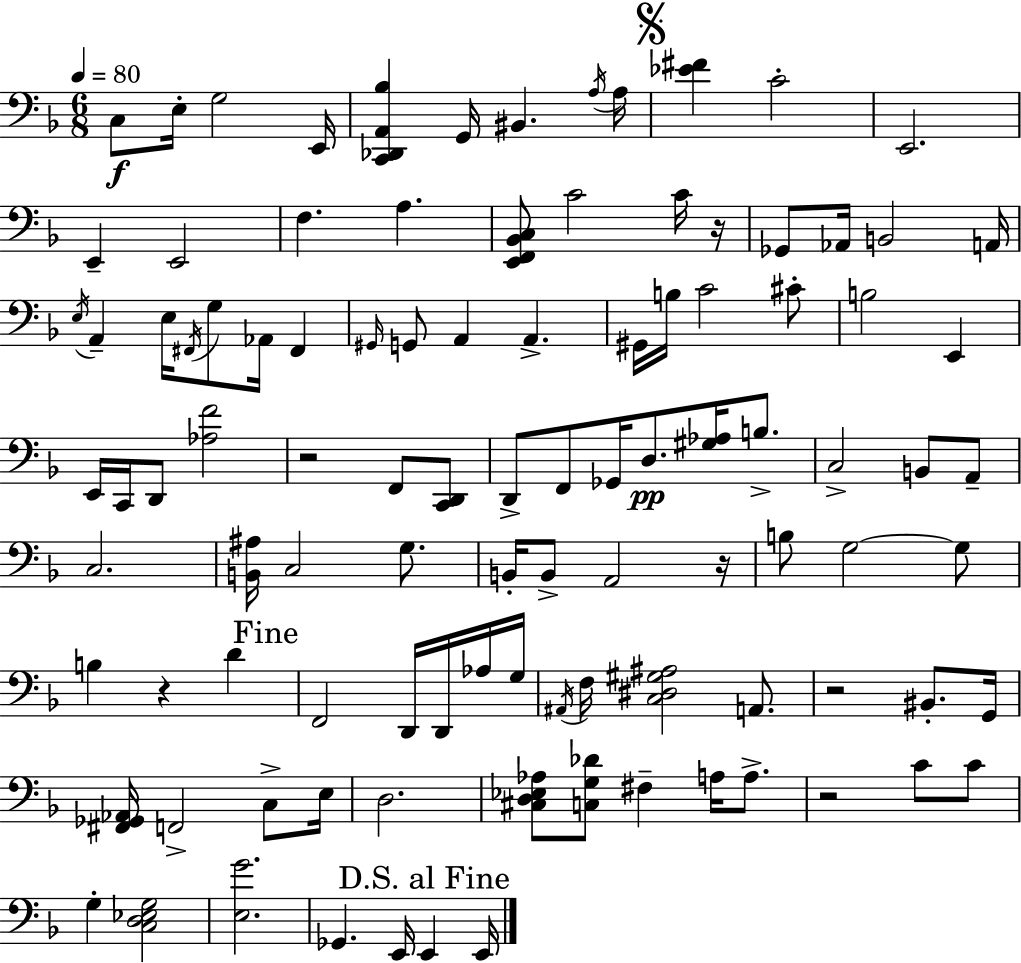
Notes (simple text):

C3/e E3/s G3/h E2/s [C2,Db2,A2,Bb3]/q G2/s B#2/q. {A3/s} A3/s [Eb4,F#4]/q C4/h E2/h. E2/q E2/h F3/q. A3/q. [E2,F2,Bb2,C3]/e C4/h C4/s R/s Gb2/e Ab2/s B2/h A2/s {E3/s} A2/q E3/s {F#2/s} G3/e Ab2/s F#2/q {G#2/s} G2/e A2/q A2/q. G#2/s B3/s C4/h C#4/e B3/h E2/q E2/s C2/s D2/e [Ab3,F4]/h R/h F2/e [C2,D2]/e D2/e F2/e Gb2/s D3/e. [G#3,Ab3]/s B3/e. C3/h B2/e A2/e C3/h. [B2,A#3]/s C3/h G3/e. B2/s B2/e A2/h R/s B3/e G3/h G3/e B3/q R/q D4/q F2/h D2/s D2/s Ab3/s G3/s {A#2/s} F3/s [C3,D#3,G#3,A#3]/h A2/e. R/h B#2/e. G2/s [F#2,Gb2,Ab2]/s F2/h C3/e E3/s D3/h. [C#3,D3,Eb3,Ab3]/e [C3,G3,Db4]/e F#3/q A3/s A3/e. R/h C4/e C4/e G3/q [C3,D3,Eb3,G3]/h [E3,G4]/h. Gb2/q. E2/s E2/q E2/s